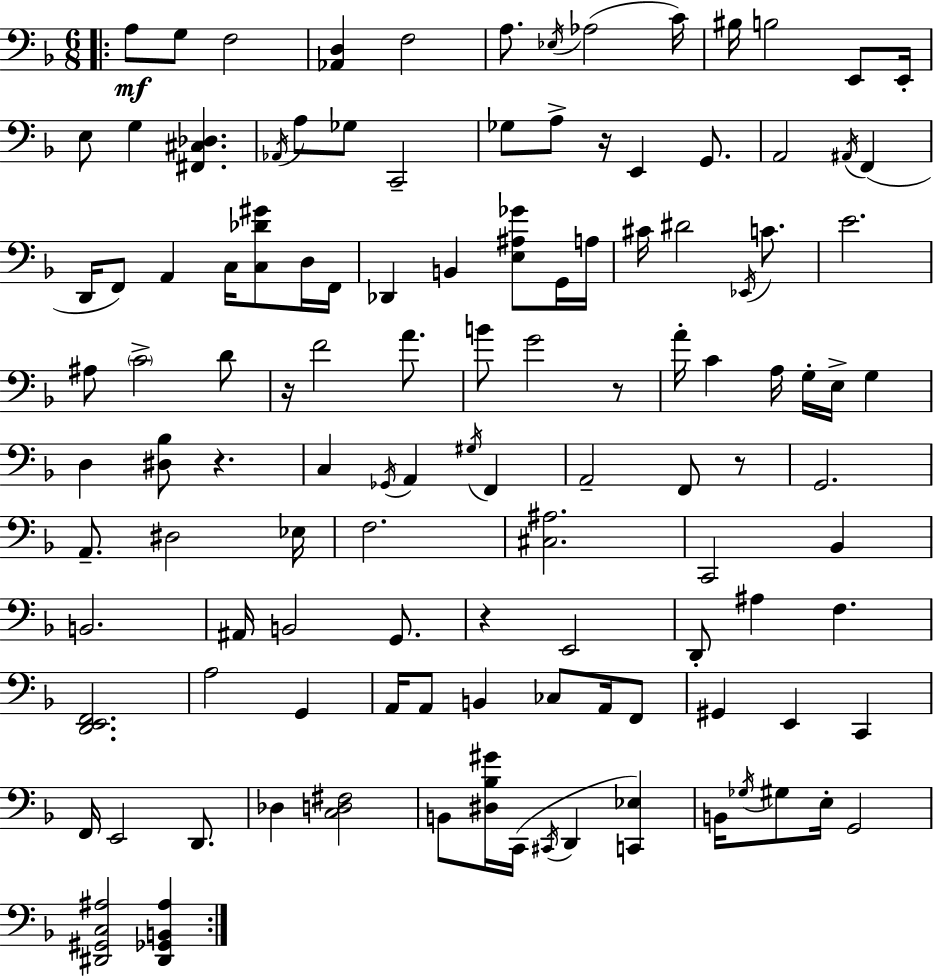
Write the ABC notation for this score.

X:1
T:
M:6/8
L:1/8
K:F clef=bass
|: !mf!A, G, F,4 | [_A,,D,]2 F,4 | A,3/2 {/_E,/2} (_A,4 C/2) | ^B,/2 =B,4 E,, .E,,/2 |
E, G,2 [^F,,^C,_D,]3 | {/_A,,/2} =A, _G, !tenuto!C,,4 | _G, !accent!A, z/2 E,,2 =G,,3/2 | A,,4 {/^A,,/2} (F,,2 |
D,,/2 F,,) A,,2 C,/2 [C,_D^G] =D,/2 F,,/2 | _D,,2 =B,,2 [E,^A,_G] =G,,/2 =A,/2 | ^C/2 ^D4 {/_E,,/2} =C3/2 | E6 |
^A, !accent!C4 D | z/2 F4 A3/2 | =B G4 z | .A/2 C2 A,/2 .G,/2 !accent!E,/2 G,2 |
D,2 [^D,B,] z3 | C,2 {/_G,,/2} A,,2 {/^G,/2} F,,2 | !tenuto!A,,4 F,, z | G,,6 |
!tenuto!A,,3/2 ^D,4 _E,/2 | F,6 | [^C,^A,]6 | C,,4 B,,2 |
=B,,6 | ^A,,/2 =B,,4 G,,3/2 | z2 E,,4 | .D,, ^A,2 F,3 |
[D,,E,,F,,]6 | A,4 G,,2 | A,,/2 A,, =B,,2 _C, A,,/2 F,, | ^G,,2 E,,2 C,,2 |
F,,/2 E,,4 D,,3/2 | _D,2 [C,=D,^F,]4 | =B,, [^D,_B,^G]/2 (C,,/2 {/^C,,/2} =D,,2 [=C,,_E,]2) | =B,,/2 {/_G,/2} ^G, .E,/2 =G,,4 |
[^D,,^G,,C,^A,]4 [^D,,_G,,=B,,^A,]2 :|